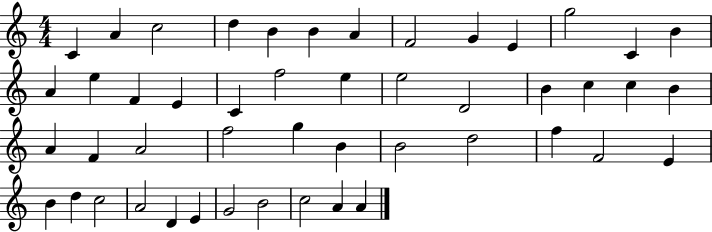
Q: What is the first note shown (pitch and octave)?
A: C4